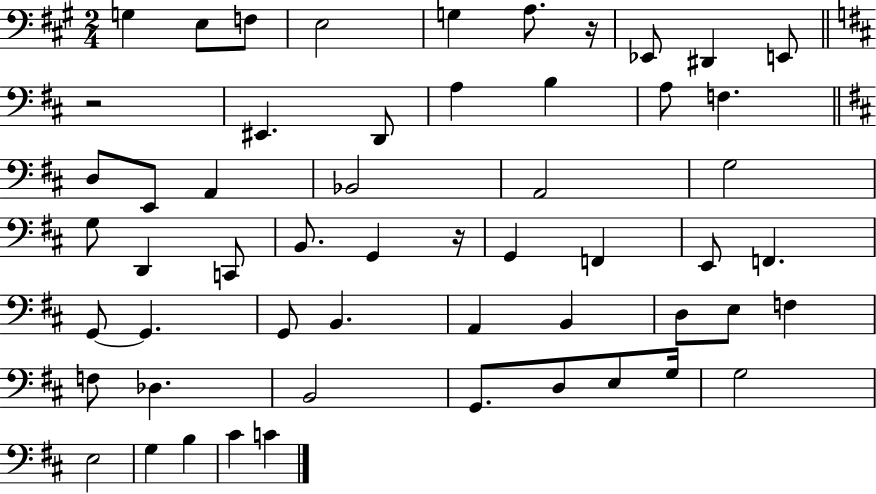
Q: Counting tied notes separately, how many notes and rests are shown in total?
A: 55